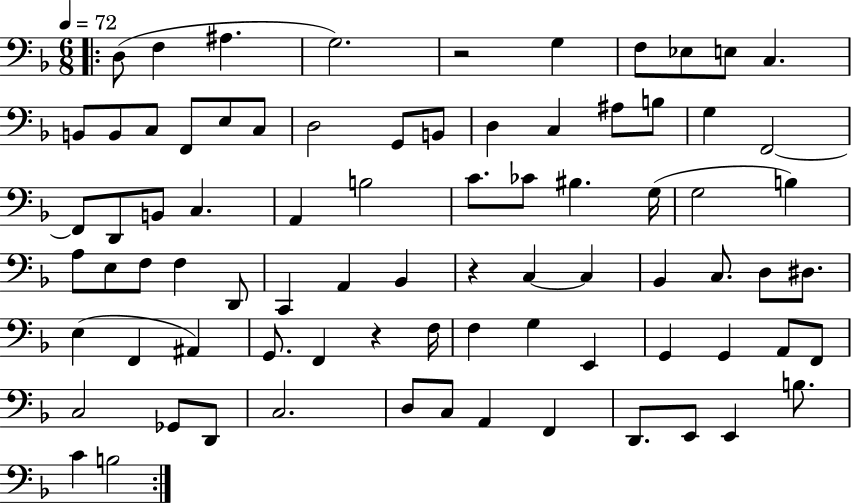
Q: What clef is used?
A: bass